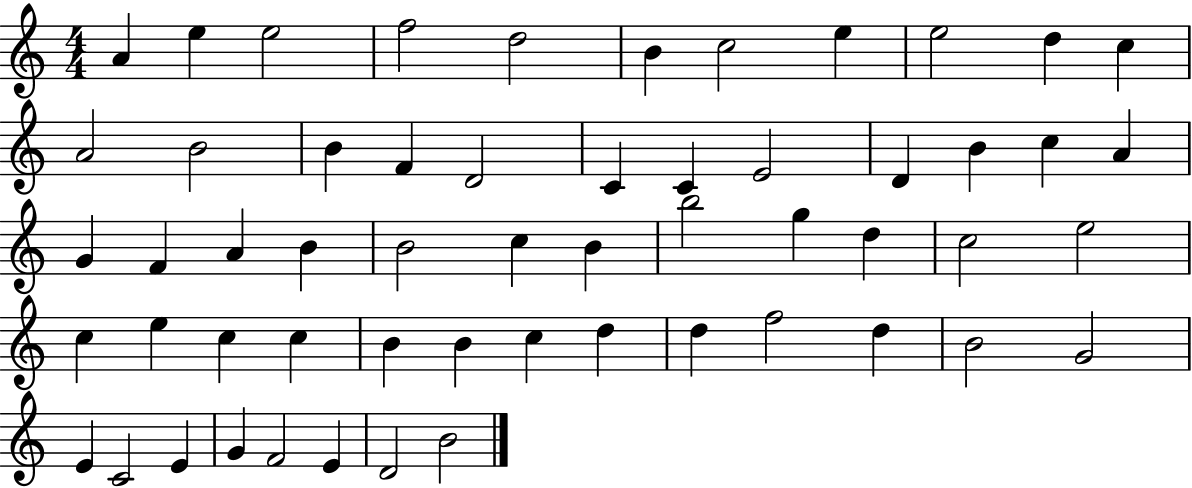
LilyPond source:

{
  \clef treble
  \numericTimeSignature
  \time 4/4
  \key c \major
  a'4 e''4 e''2 | f''2 d''2 | b'4 c''2 e''4 | e''2 d''4 c''4 | \break a'2 b'2 | b'4 f'4 d'2 | c'4 c'4 e'2 | d'4 b'4 c''4 a'4 | \break g'4 f'4 a'4 b'4 | b'2 c''4 b'4 | b''2 g''4 d''4 | c''2 e''2 | \break c''4 e''4 c''4 c''4 | b'4 b'4 c''4 d''4 | d''4 f''2 d''4 | b'2 g'2 | \break e'4 c'2 e'4 | g'4 f'2 e'4 | d'2 b'2 | \bar "|."
}